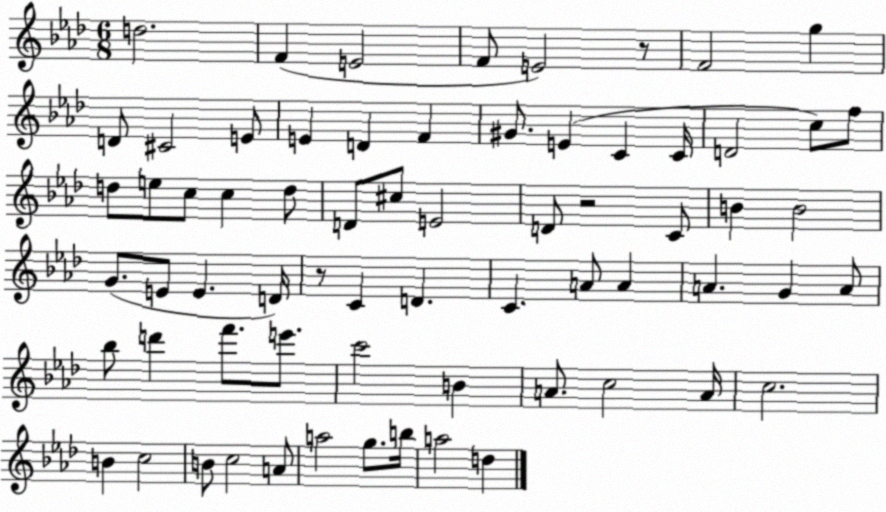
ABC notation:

X:1
T:
M:6/8
L:1/8
K:Ab
=d6 | (F2 =E4 | F =E4) z | F4 g2 |
=D ^C4 =E | =E2 =D2 F2 | ^G3/2 (=E2 C2 C/2 | =D4 c) f |
=d =e c c2 =d | =D ^c =E4 | =D z4 C | =B2 =B4 |
(G3/2 =E =E3 =D/2) | z C2 =D3 | C3 =A =A2 | =A3 G2 =A |
b =d'2 f'3/2 =e'3/2 | c'4 =B2 | =A3/2 c4 =A/2 | c6 |
=B2 c4 | =B c4 =A | =a4 g3/2 =b/2 | =a4 =d2 |]